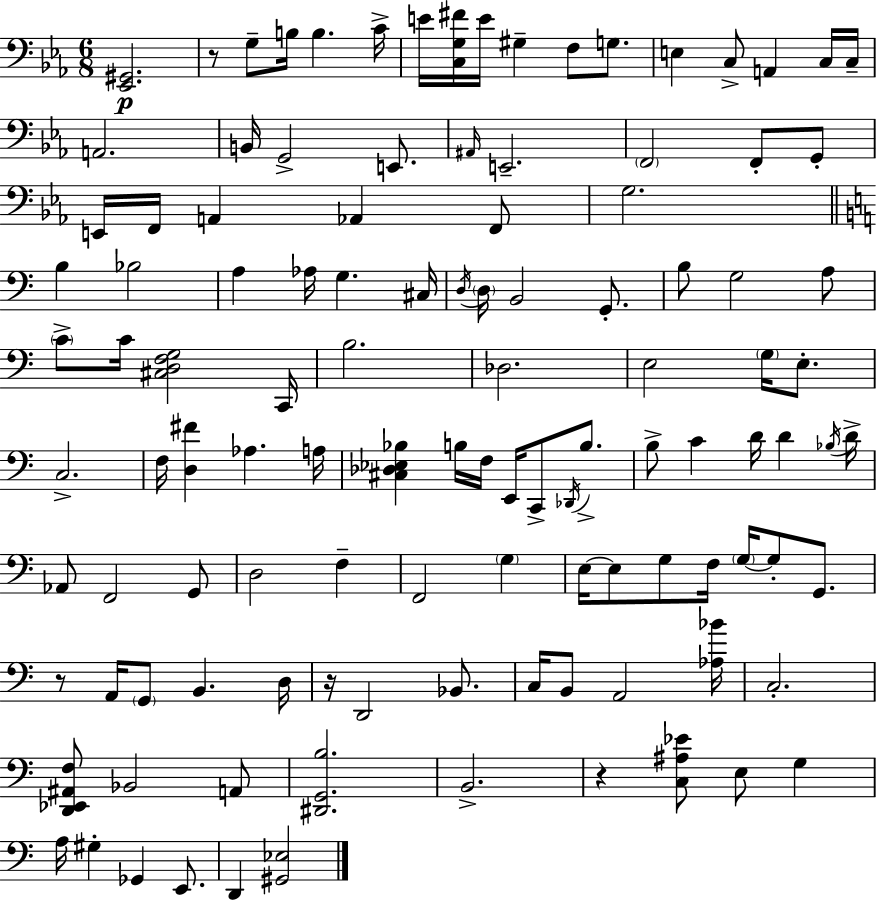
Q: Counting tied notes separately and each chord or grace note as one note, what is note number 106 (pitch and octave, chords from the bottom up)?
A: G#3